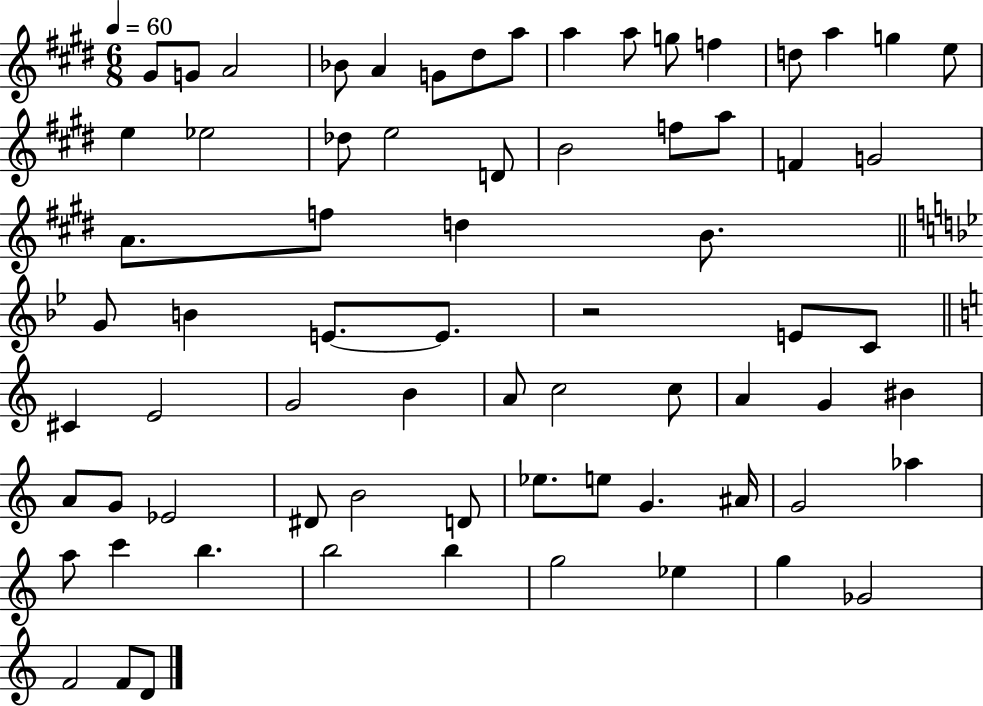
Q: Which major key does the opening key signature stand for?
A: E major